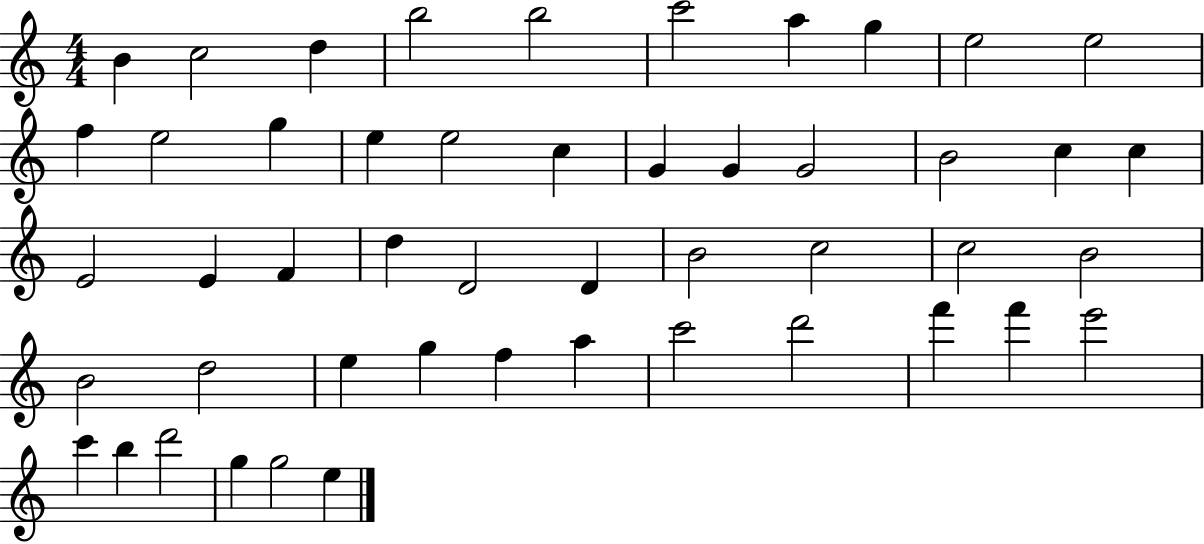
{
  \clef treble
  \numericTimeSignature
  \time 4/4
  \key c \major
  b'4 c''2 d''4 | b''2 b''2 | c'''2 a''4 g''4 | e''2 e''2 | \break f''4 e''2 g''4 | e''4 e''2 c''4 | g'4 g'4 g'2 | b'2 c''4 c''4 | \break e'2 e'4 f'4 | d''4 d'2 d'4 | b'2 c''2 | c''2 b'2 | \break b'2 d''2 | e''4 g''4 f''4 a''4 | c'''2 d'''2 | f'''4 f'''4 e'''2 | \break c'''4 b''4 d'''2 | g''4 g''2 e''4 | \bar "|."
}